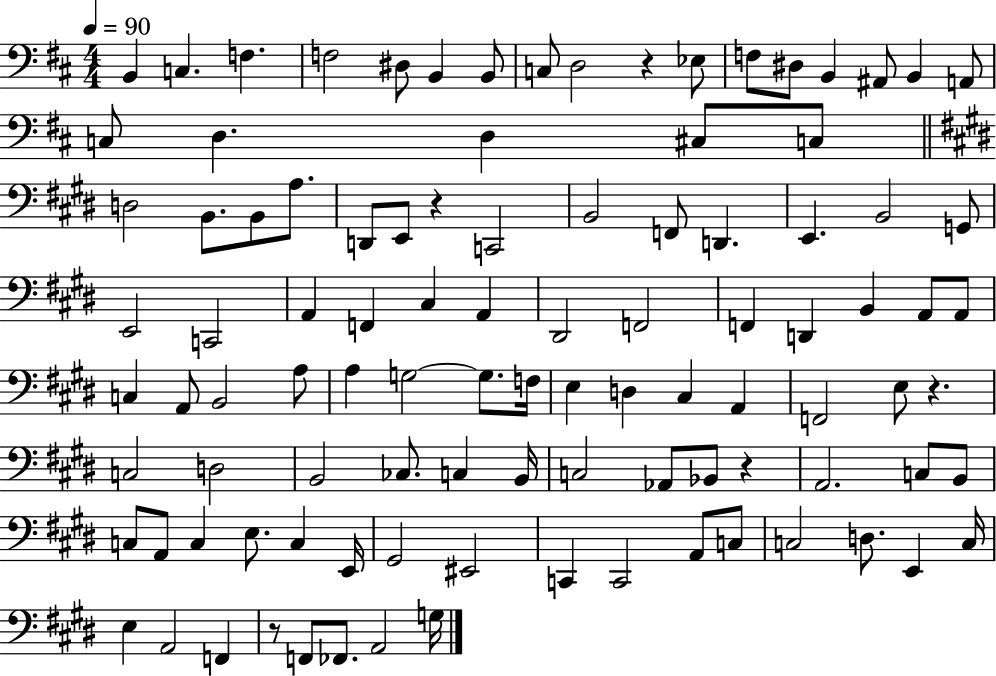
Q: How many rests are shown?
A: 5